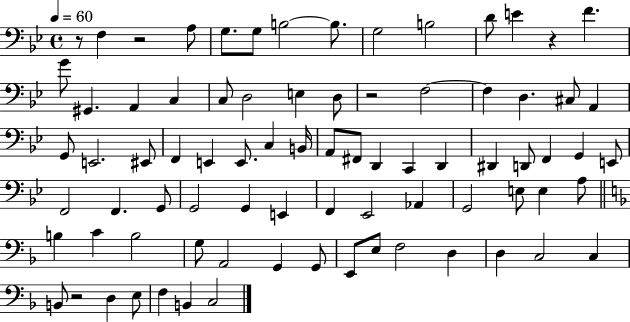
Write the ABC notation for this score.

X:1
T:
M:C
L:1/8
Q:1/4=60
K:Bb clef=bass
z F,2 z4 A, | G,3/2 G, =B,4- =B,3/2 | G,4 =B,4 | D =E2 z2 F3 |
G ^G,,3 A,,2 C,2 | C, D,4 =E,2 D, | z4 F,4- | F,2 D,3 ^C, A,,2 |
G,, =E,,6 ^E,, | F,,2 =E,,2 =E,,3/2 C,2 =B,,/2 | A,, ^F,, D,,2 C,,2 D,,2 | ^D,,2 =D,, F,,2 G,,2 =E,, |
F,,4 F,,3 G,, | G,,4 G,,2 =E,,2 | F,,2 E,,4 _A,,2 | G,,4 =E, =E,2 A, ||
K:F clef=bass
=B,2 C2 =B,4 | G, A,,4 G,,2 G,, | E,, E, F,4 D,2 | D,2 C,4 C,2 |
=B,, z4 D,2 E, | F,2 =B,,2 C,4 |]